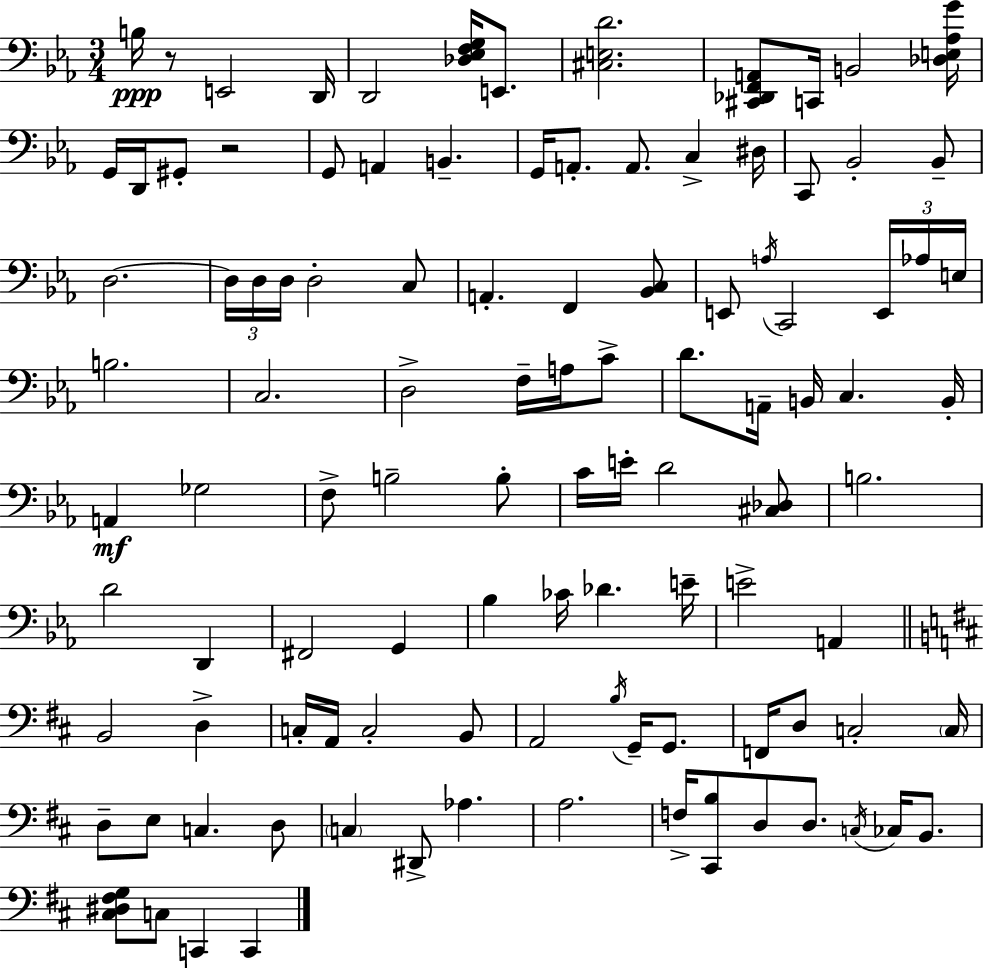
B3/s R/e E2/h D2/s D2/h [Db3,Eb3,F3,G3]/s E2/e. [C#3,E3,D4]/h. [C#2,Db2,F2,A2]/e C2/s B2/h [Db3,E3,Ab3,G4]/s G2/s D2/s G#2/e R/h G2/e A2/q B2/q. G2/s A2/e. A2/e. C3/q D#3/s C2/e Bb2/h Bb2/e D3/h. 3(D3/s D3/s D3/s) D3/h C3/e A2/q. F2/q [Bb2,C3]/e E2/e {A3/s} C2/h 3(E2/s Ab3/s E3/s) B3/h. C3/h. D3/h F3/s A3/s C4/e D4/e. A2/s B2/s C3/q. B2/s A2/q Gb3/h F3/e B3/h B3/e C4/s E4/s D4/h [C#3,Db3]/e B3/h. D4/h D2/q F#2/h G2/q Bb3/q Cb4/s Db4/q. E4/s E4/h A2/q B2/h D3/q C3/s A2/s C3/h B2/e A2/h {B3/s} G2/s G2/e. F2/s D3/e C3/h C3/s D3/e E3/e C3/q. D3/e C3/q D#2/e Ab3/q. A3/h. F3/s [C#2,B3]/e D3/e D3/e. {C3/s} Cb3/s B2/e. [C#3,D#3,F#3,G3]/e C3/e C2/q C2/q